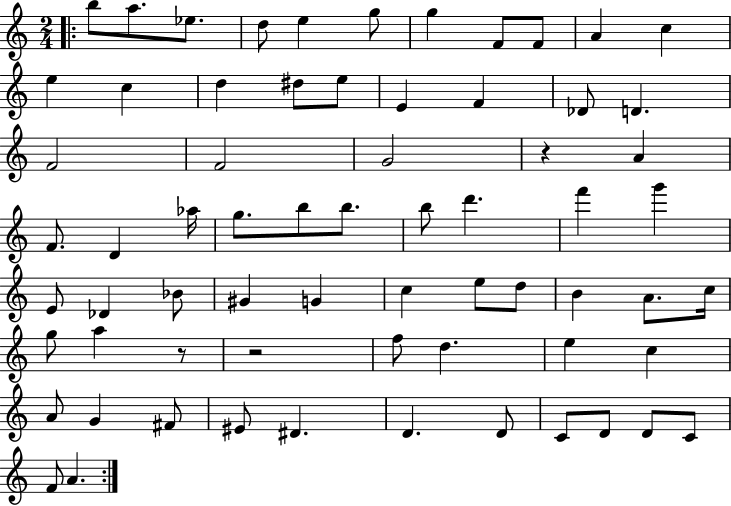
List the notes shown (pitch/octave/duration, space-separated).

B5/e A5/e. Eb5/e. D5/e E5/q G5/e G5/q F4/e F4/e A4/q C5/q E5/q C5/q D5/q D#5/e E5/e E4/q F4/q Db4/e D4/q. F4/h F4/h G4/h R/q A4/q F4/e. D4/q Ab5/s G5/e. B5/e B5/e. B5/e D6/q. F6/q G6/q E4/e Db4/q Bb4/e G#4/q G4/q C5/q E5/e D5/e B4/q A4/e. C5/s G5/e A5/q R/e R/h F5/e D5/q. E5/q C5/q A4/e G4/q F#4/e E#4/e D#4/q. D4/q. D4/e C4/e D4/e D4/e C4/e F4/e A4/q.